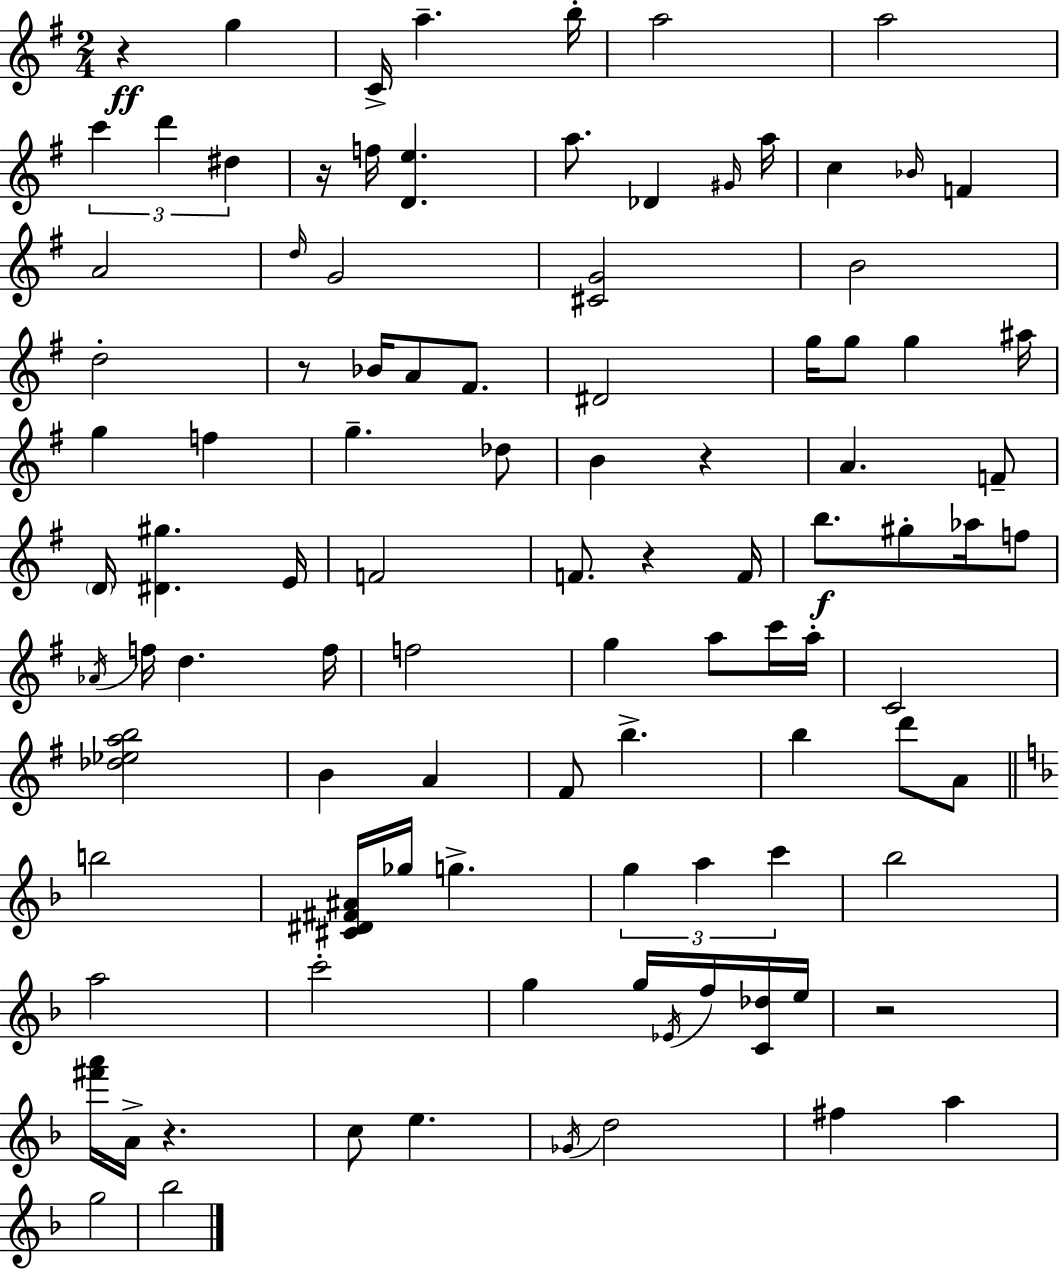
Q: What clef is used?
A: treble